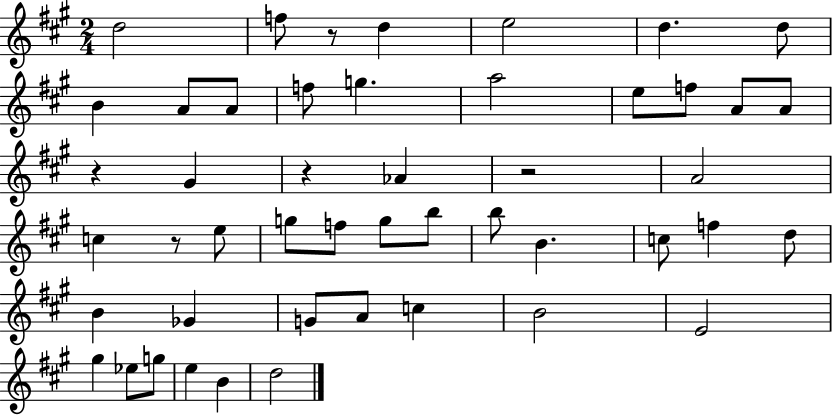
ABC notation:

X:1
T:
M:2/4
L:1/8
K:A
d4 | =f z d2 | e4 | d3 d |
B2 A A | =f =g3 | a4 | e =f A A |
z2 G2 | z2 _A2 | z4 | A4 |
=c2 z e | =g =f =g b | b B3 | =c =f2 d |
B2 _G2 | =G A =c2 | B4 | E4 |
g2 _e =g | e2 B2 | d4 |]